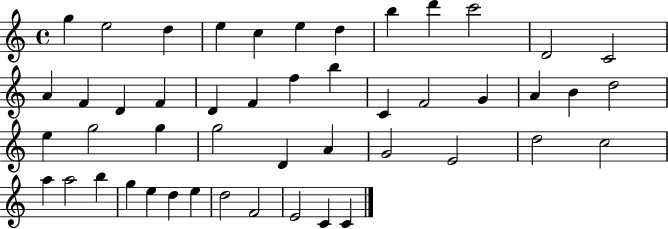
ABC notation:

X:1
T:
M:C
L:1/8
K:C
g2 e4 d2 | e2 c2 e2 d2 | b2 d'2 c'4 | D4 C4 |
A2 F2 D2 F2 | D2 F2 f2 b2 | C2 F4 G2 | A2 B2 d4 |
e2 g4 g2 | g4 D2 A2 | G4 E4 | d4 c4 |
a2 a4 b2 | g2 e2 d2 e2 | d4 F4 | E4 C2 C2 |]